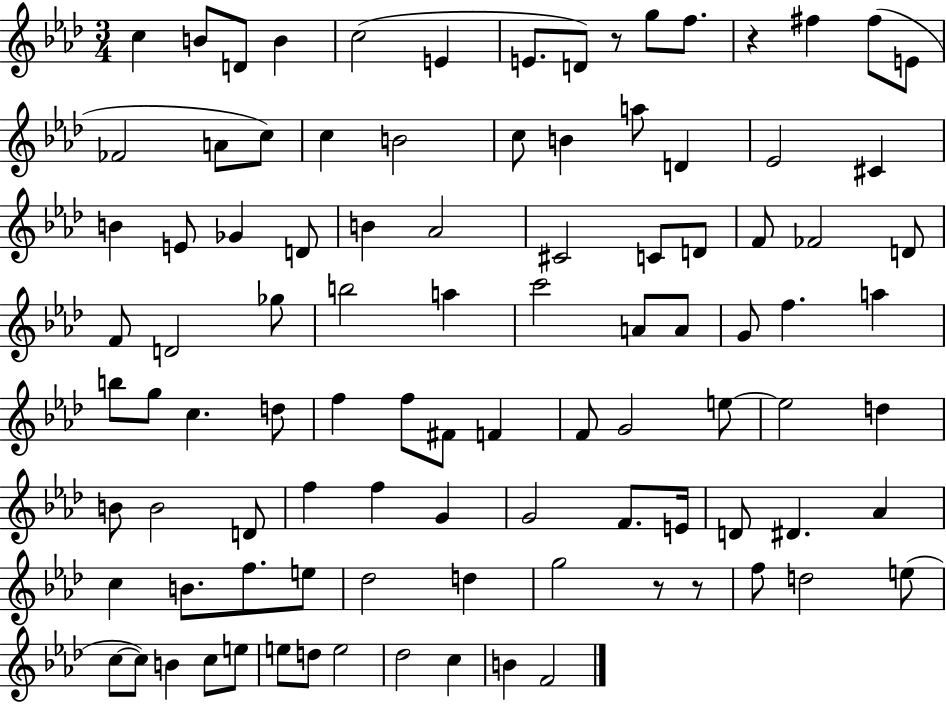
{
  \clef treble
  \numericTimeSignature
  \time 3/4
  \key aes \major
  c''4 b'8 d'8 b'4 | c''2( e'4 | e'8. d'8) r8 g''8 f''8. | r4 fis''4 fis''8( e'8 | \break fes'2 a'8 c''8) | c''4 b'2 | c''8 b'4 a''8 d'4 | ees'2 cis'4 | \break b'4 e'8 ges'4 d'8 | b'4 aes'2 | cis'2 c'8 d'8 | f'8 fes'2 d'8 | \break f'8 d'2 ges''8 | b''2 a''4 | c'''2 a'8 a'8 | g'8 f''4. a''4 | \break b''8 g''8 c''4. d''8 | f''4 f''8 fis'8 f'4 | f'8 g'2 e''8~ | e''2 d''4 | \break b'8 b'2 d'8 | f''4 f''4 g'4 | g'2 f'8. e'16 | d'8 dis'4. aes'4 | \break c''4 b'8. f''8. e''8 | des''2 d''4 | g''2 r8 r8 | f''8 d''2 e''8( | \break c''8~ c''8) b'4 c''8 e''8 | e''8 d''8 e''2 | des''2 c''4 | b'4 f'2 | \break \bar "|."
}